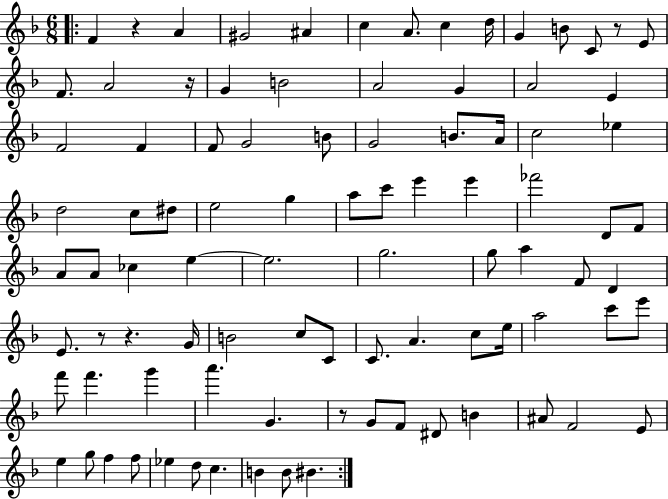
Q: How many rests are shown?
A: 6